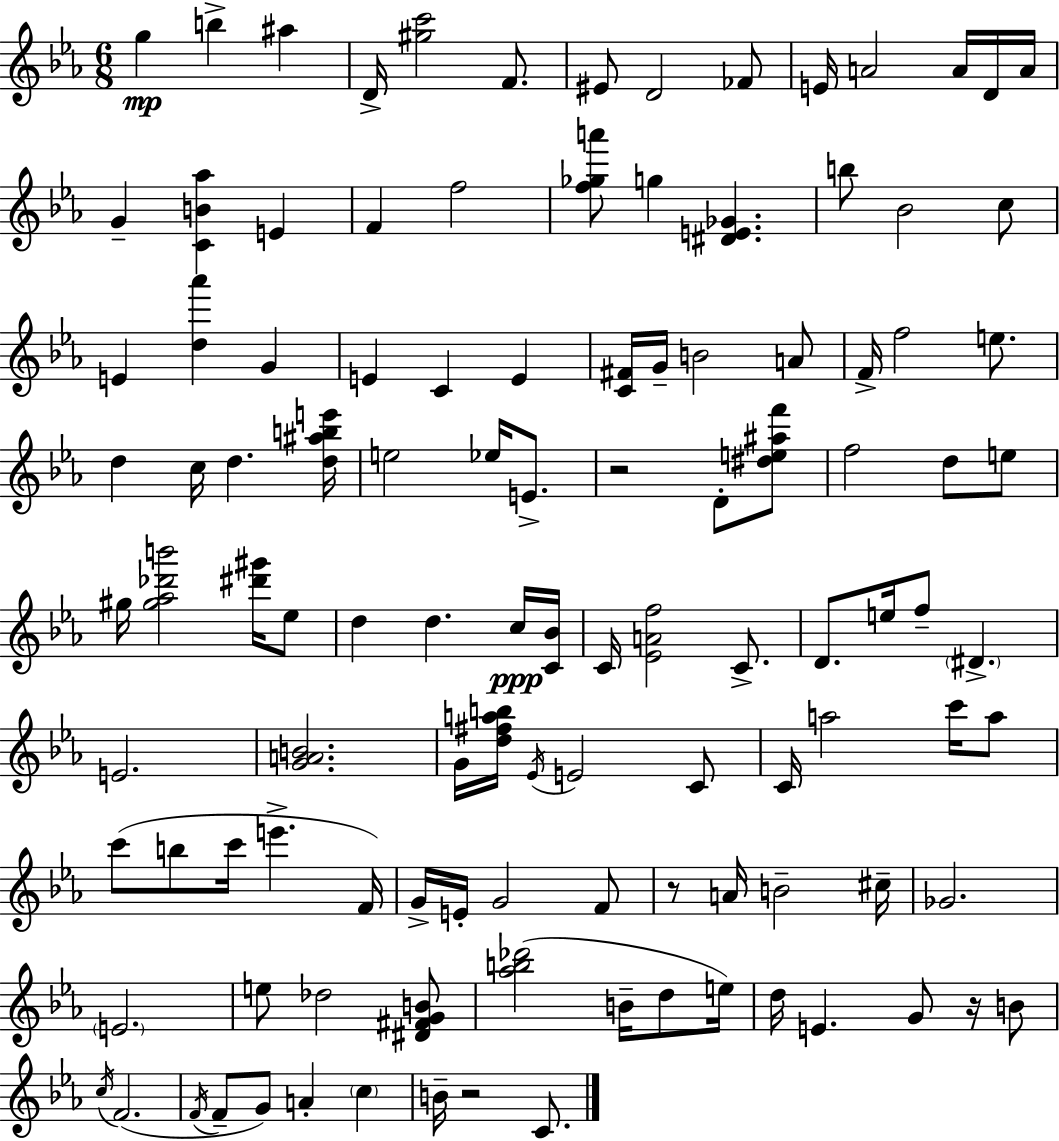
{
  \clef treble
  \numericTimeSignature
  \time 6/8
  \key ees \major
  g''4\mp b''4-> ais''4 | d'16-> <gis'' c'''>2 f'8. | eis'8 d'2 fes'8 | e'16 a'2 a'16 d'16 a'16 | \break g'4-- <c' b' aes''>4 e'4 | f'4 f''2 | <f'' ges'' a'''>8 g''4 <dis' e' ges'>4. | b''8 bes'2 c''8 | \break e'4 <d'' aes'''>4 g'4 | e'4 c'4 e'4 | <c' fis'>16 g'16-- b'2 a'8 | f'16-> f''2 e''8. | \break d''4 c''16 d''4. <d'' ais'' b'' e'''>16 | e''2 ees''16 e'8.-> | r2 d'8-. <dis'' e'' ais'' f'''>8 | f''2 d''8 e''8 | \break gis''16 <gis'' aes'' des''' b'''>2 <dis''' gis'''>16 ees''8 | d''4 d''4. c''16\ppp <c' bes'>16 | c'16 <ees' a' f''>2 c'8.-> | d'8. e''16 f''8-- \parenthesize dis'4.-> | \break e'2. | <g' a' b'>2. | g'16 <d'' fis'' a'' b''>16 \acciaccatura { ees'16 } e'2 c'8 | c'16 a''2 c'''16 a''8 | \break c'''8( b''8 c'''16 e'''4.-> f'16) | g'16-> e'16-. g'2 f'8 | r8 a'16 b'2-- cis''16-- | ges'2. | \break \parenthesize e'2. | e''8 des''2 <dis' fis' g' b'>8 | <aes'' b'' des'''>2( b'16-- d''8 e''16) | d''16 e'4. g'8 r16 b'8 | \break \acciaccatura { c''16 } f'2.( | \acciaccatura { f'16 } f'8-- g'8) a'4-. \parenthesize c''4 | b'16-- r2 c'8. | \bar "|."
}